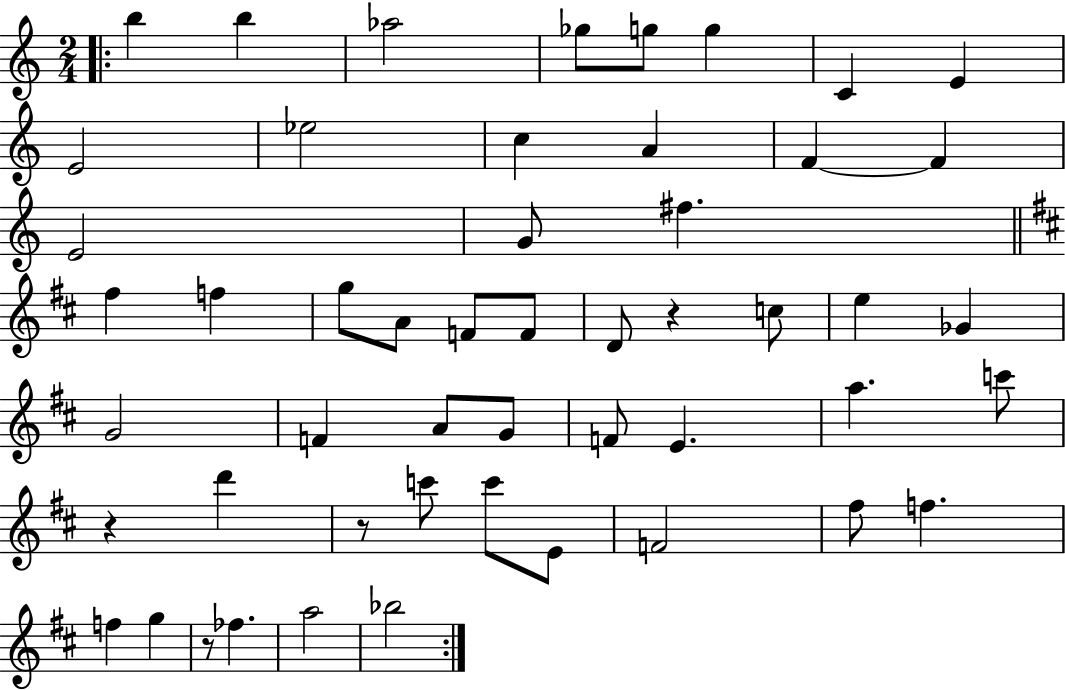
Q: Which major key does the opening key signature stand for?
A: C major